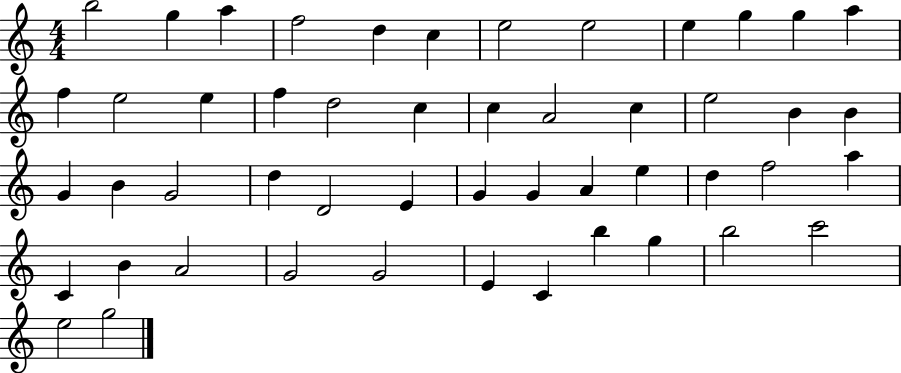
B5/h G5/q A5/q F5/h D5/q C5/q E5/h E5/h E5/q G5/q G5/q A5/q F5/q E5/h E5/q F5/q D5/h C5/q C5/q A4/h C5/q E5/h B4/q B4/q G4/q B4/q G4/h D5/q D4/h E4/q G4/q G4/q A4/q E5/q D5/q F5/h A5/q C4/q B4/q A4/h G4/h G4/h E4/q C4/q B5/q G5/q B5/h C6/h E5/h G5/h